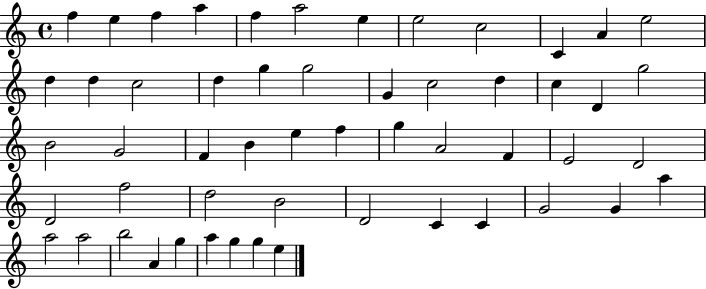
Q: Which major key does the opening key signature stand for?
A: C major